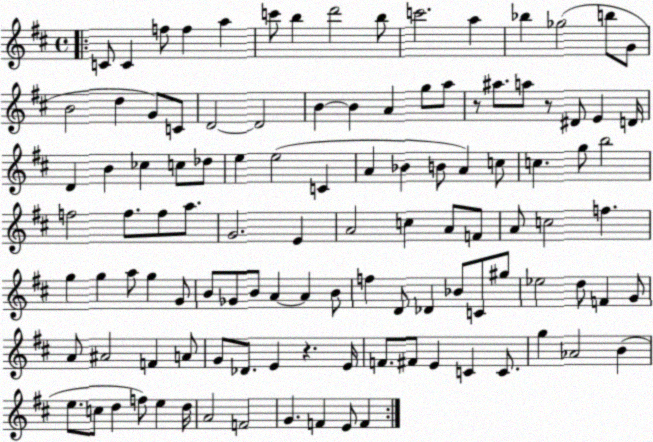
X:1
T:
M:C
L:1/8
K:D
|: =C =C2 =f =f2 a2 | =c' b2 d'4 b | =c'6 a2 | _b2 (_g4 =b =G |
B4 d2 G) =C | D4- D4 | B2- B2 A2 g a | z ^a3/2 =a z ^D E2 =D/2 |
D2 B2 _c2 =c _d | e2 (e4 =C2 | A2 _B2 =B A2) =c | =c3 g b4 |
=f4 =f3/2 =f a3/2 | G6 E2 | A4 =c2 A =F | A =c4 =f3 |
g2 g2 a g2 G | B _G B A2- A2 B | =f2 D _D2 _B =C ^g | _e4 d =F2 G |
A ^A4 =F2 =A | G _D3/2 E2 z3 E/2 | =F3/2 ^F E2 =C2 =C3/2 | g2 _A4 (B2 |
e3/2 =c d2 =f) e2 d/2 | A4 =F4 | G3 =F2 E =F2 :|